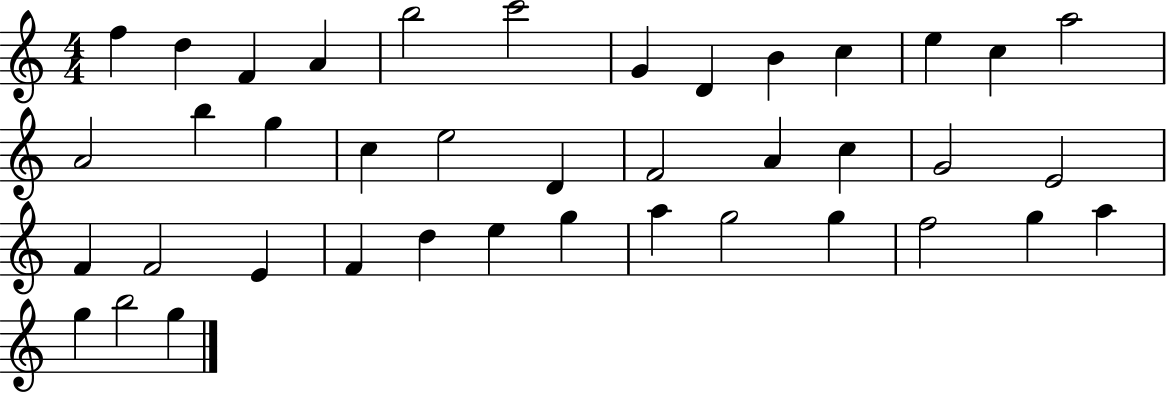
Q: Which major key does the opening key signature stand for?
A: C major